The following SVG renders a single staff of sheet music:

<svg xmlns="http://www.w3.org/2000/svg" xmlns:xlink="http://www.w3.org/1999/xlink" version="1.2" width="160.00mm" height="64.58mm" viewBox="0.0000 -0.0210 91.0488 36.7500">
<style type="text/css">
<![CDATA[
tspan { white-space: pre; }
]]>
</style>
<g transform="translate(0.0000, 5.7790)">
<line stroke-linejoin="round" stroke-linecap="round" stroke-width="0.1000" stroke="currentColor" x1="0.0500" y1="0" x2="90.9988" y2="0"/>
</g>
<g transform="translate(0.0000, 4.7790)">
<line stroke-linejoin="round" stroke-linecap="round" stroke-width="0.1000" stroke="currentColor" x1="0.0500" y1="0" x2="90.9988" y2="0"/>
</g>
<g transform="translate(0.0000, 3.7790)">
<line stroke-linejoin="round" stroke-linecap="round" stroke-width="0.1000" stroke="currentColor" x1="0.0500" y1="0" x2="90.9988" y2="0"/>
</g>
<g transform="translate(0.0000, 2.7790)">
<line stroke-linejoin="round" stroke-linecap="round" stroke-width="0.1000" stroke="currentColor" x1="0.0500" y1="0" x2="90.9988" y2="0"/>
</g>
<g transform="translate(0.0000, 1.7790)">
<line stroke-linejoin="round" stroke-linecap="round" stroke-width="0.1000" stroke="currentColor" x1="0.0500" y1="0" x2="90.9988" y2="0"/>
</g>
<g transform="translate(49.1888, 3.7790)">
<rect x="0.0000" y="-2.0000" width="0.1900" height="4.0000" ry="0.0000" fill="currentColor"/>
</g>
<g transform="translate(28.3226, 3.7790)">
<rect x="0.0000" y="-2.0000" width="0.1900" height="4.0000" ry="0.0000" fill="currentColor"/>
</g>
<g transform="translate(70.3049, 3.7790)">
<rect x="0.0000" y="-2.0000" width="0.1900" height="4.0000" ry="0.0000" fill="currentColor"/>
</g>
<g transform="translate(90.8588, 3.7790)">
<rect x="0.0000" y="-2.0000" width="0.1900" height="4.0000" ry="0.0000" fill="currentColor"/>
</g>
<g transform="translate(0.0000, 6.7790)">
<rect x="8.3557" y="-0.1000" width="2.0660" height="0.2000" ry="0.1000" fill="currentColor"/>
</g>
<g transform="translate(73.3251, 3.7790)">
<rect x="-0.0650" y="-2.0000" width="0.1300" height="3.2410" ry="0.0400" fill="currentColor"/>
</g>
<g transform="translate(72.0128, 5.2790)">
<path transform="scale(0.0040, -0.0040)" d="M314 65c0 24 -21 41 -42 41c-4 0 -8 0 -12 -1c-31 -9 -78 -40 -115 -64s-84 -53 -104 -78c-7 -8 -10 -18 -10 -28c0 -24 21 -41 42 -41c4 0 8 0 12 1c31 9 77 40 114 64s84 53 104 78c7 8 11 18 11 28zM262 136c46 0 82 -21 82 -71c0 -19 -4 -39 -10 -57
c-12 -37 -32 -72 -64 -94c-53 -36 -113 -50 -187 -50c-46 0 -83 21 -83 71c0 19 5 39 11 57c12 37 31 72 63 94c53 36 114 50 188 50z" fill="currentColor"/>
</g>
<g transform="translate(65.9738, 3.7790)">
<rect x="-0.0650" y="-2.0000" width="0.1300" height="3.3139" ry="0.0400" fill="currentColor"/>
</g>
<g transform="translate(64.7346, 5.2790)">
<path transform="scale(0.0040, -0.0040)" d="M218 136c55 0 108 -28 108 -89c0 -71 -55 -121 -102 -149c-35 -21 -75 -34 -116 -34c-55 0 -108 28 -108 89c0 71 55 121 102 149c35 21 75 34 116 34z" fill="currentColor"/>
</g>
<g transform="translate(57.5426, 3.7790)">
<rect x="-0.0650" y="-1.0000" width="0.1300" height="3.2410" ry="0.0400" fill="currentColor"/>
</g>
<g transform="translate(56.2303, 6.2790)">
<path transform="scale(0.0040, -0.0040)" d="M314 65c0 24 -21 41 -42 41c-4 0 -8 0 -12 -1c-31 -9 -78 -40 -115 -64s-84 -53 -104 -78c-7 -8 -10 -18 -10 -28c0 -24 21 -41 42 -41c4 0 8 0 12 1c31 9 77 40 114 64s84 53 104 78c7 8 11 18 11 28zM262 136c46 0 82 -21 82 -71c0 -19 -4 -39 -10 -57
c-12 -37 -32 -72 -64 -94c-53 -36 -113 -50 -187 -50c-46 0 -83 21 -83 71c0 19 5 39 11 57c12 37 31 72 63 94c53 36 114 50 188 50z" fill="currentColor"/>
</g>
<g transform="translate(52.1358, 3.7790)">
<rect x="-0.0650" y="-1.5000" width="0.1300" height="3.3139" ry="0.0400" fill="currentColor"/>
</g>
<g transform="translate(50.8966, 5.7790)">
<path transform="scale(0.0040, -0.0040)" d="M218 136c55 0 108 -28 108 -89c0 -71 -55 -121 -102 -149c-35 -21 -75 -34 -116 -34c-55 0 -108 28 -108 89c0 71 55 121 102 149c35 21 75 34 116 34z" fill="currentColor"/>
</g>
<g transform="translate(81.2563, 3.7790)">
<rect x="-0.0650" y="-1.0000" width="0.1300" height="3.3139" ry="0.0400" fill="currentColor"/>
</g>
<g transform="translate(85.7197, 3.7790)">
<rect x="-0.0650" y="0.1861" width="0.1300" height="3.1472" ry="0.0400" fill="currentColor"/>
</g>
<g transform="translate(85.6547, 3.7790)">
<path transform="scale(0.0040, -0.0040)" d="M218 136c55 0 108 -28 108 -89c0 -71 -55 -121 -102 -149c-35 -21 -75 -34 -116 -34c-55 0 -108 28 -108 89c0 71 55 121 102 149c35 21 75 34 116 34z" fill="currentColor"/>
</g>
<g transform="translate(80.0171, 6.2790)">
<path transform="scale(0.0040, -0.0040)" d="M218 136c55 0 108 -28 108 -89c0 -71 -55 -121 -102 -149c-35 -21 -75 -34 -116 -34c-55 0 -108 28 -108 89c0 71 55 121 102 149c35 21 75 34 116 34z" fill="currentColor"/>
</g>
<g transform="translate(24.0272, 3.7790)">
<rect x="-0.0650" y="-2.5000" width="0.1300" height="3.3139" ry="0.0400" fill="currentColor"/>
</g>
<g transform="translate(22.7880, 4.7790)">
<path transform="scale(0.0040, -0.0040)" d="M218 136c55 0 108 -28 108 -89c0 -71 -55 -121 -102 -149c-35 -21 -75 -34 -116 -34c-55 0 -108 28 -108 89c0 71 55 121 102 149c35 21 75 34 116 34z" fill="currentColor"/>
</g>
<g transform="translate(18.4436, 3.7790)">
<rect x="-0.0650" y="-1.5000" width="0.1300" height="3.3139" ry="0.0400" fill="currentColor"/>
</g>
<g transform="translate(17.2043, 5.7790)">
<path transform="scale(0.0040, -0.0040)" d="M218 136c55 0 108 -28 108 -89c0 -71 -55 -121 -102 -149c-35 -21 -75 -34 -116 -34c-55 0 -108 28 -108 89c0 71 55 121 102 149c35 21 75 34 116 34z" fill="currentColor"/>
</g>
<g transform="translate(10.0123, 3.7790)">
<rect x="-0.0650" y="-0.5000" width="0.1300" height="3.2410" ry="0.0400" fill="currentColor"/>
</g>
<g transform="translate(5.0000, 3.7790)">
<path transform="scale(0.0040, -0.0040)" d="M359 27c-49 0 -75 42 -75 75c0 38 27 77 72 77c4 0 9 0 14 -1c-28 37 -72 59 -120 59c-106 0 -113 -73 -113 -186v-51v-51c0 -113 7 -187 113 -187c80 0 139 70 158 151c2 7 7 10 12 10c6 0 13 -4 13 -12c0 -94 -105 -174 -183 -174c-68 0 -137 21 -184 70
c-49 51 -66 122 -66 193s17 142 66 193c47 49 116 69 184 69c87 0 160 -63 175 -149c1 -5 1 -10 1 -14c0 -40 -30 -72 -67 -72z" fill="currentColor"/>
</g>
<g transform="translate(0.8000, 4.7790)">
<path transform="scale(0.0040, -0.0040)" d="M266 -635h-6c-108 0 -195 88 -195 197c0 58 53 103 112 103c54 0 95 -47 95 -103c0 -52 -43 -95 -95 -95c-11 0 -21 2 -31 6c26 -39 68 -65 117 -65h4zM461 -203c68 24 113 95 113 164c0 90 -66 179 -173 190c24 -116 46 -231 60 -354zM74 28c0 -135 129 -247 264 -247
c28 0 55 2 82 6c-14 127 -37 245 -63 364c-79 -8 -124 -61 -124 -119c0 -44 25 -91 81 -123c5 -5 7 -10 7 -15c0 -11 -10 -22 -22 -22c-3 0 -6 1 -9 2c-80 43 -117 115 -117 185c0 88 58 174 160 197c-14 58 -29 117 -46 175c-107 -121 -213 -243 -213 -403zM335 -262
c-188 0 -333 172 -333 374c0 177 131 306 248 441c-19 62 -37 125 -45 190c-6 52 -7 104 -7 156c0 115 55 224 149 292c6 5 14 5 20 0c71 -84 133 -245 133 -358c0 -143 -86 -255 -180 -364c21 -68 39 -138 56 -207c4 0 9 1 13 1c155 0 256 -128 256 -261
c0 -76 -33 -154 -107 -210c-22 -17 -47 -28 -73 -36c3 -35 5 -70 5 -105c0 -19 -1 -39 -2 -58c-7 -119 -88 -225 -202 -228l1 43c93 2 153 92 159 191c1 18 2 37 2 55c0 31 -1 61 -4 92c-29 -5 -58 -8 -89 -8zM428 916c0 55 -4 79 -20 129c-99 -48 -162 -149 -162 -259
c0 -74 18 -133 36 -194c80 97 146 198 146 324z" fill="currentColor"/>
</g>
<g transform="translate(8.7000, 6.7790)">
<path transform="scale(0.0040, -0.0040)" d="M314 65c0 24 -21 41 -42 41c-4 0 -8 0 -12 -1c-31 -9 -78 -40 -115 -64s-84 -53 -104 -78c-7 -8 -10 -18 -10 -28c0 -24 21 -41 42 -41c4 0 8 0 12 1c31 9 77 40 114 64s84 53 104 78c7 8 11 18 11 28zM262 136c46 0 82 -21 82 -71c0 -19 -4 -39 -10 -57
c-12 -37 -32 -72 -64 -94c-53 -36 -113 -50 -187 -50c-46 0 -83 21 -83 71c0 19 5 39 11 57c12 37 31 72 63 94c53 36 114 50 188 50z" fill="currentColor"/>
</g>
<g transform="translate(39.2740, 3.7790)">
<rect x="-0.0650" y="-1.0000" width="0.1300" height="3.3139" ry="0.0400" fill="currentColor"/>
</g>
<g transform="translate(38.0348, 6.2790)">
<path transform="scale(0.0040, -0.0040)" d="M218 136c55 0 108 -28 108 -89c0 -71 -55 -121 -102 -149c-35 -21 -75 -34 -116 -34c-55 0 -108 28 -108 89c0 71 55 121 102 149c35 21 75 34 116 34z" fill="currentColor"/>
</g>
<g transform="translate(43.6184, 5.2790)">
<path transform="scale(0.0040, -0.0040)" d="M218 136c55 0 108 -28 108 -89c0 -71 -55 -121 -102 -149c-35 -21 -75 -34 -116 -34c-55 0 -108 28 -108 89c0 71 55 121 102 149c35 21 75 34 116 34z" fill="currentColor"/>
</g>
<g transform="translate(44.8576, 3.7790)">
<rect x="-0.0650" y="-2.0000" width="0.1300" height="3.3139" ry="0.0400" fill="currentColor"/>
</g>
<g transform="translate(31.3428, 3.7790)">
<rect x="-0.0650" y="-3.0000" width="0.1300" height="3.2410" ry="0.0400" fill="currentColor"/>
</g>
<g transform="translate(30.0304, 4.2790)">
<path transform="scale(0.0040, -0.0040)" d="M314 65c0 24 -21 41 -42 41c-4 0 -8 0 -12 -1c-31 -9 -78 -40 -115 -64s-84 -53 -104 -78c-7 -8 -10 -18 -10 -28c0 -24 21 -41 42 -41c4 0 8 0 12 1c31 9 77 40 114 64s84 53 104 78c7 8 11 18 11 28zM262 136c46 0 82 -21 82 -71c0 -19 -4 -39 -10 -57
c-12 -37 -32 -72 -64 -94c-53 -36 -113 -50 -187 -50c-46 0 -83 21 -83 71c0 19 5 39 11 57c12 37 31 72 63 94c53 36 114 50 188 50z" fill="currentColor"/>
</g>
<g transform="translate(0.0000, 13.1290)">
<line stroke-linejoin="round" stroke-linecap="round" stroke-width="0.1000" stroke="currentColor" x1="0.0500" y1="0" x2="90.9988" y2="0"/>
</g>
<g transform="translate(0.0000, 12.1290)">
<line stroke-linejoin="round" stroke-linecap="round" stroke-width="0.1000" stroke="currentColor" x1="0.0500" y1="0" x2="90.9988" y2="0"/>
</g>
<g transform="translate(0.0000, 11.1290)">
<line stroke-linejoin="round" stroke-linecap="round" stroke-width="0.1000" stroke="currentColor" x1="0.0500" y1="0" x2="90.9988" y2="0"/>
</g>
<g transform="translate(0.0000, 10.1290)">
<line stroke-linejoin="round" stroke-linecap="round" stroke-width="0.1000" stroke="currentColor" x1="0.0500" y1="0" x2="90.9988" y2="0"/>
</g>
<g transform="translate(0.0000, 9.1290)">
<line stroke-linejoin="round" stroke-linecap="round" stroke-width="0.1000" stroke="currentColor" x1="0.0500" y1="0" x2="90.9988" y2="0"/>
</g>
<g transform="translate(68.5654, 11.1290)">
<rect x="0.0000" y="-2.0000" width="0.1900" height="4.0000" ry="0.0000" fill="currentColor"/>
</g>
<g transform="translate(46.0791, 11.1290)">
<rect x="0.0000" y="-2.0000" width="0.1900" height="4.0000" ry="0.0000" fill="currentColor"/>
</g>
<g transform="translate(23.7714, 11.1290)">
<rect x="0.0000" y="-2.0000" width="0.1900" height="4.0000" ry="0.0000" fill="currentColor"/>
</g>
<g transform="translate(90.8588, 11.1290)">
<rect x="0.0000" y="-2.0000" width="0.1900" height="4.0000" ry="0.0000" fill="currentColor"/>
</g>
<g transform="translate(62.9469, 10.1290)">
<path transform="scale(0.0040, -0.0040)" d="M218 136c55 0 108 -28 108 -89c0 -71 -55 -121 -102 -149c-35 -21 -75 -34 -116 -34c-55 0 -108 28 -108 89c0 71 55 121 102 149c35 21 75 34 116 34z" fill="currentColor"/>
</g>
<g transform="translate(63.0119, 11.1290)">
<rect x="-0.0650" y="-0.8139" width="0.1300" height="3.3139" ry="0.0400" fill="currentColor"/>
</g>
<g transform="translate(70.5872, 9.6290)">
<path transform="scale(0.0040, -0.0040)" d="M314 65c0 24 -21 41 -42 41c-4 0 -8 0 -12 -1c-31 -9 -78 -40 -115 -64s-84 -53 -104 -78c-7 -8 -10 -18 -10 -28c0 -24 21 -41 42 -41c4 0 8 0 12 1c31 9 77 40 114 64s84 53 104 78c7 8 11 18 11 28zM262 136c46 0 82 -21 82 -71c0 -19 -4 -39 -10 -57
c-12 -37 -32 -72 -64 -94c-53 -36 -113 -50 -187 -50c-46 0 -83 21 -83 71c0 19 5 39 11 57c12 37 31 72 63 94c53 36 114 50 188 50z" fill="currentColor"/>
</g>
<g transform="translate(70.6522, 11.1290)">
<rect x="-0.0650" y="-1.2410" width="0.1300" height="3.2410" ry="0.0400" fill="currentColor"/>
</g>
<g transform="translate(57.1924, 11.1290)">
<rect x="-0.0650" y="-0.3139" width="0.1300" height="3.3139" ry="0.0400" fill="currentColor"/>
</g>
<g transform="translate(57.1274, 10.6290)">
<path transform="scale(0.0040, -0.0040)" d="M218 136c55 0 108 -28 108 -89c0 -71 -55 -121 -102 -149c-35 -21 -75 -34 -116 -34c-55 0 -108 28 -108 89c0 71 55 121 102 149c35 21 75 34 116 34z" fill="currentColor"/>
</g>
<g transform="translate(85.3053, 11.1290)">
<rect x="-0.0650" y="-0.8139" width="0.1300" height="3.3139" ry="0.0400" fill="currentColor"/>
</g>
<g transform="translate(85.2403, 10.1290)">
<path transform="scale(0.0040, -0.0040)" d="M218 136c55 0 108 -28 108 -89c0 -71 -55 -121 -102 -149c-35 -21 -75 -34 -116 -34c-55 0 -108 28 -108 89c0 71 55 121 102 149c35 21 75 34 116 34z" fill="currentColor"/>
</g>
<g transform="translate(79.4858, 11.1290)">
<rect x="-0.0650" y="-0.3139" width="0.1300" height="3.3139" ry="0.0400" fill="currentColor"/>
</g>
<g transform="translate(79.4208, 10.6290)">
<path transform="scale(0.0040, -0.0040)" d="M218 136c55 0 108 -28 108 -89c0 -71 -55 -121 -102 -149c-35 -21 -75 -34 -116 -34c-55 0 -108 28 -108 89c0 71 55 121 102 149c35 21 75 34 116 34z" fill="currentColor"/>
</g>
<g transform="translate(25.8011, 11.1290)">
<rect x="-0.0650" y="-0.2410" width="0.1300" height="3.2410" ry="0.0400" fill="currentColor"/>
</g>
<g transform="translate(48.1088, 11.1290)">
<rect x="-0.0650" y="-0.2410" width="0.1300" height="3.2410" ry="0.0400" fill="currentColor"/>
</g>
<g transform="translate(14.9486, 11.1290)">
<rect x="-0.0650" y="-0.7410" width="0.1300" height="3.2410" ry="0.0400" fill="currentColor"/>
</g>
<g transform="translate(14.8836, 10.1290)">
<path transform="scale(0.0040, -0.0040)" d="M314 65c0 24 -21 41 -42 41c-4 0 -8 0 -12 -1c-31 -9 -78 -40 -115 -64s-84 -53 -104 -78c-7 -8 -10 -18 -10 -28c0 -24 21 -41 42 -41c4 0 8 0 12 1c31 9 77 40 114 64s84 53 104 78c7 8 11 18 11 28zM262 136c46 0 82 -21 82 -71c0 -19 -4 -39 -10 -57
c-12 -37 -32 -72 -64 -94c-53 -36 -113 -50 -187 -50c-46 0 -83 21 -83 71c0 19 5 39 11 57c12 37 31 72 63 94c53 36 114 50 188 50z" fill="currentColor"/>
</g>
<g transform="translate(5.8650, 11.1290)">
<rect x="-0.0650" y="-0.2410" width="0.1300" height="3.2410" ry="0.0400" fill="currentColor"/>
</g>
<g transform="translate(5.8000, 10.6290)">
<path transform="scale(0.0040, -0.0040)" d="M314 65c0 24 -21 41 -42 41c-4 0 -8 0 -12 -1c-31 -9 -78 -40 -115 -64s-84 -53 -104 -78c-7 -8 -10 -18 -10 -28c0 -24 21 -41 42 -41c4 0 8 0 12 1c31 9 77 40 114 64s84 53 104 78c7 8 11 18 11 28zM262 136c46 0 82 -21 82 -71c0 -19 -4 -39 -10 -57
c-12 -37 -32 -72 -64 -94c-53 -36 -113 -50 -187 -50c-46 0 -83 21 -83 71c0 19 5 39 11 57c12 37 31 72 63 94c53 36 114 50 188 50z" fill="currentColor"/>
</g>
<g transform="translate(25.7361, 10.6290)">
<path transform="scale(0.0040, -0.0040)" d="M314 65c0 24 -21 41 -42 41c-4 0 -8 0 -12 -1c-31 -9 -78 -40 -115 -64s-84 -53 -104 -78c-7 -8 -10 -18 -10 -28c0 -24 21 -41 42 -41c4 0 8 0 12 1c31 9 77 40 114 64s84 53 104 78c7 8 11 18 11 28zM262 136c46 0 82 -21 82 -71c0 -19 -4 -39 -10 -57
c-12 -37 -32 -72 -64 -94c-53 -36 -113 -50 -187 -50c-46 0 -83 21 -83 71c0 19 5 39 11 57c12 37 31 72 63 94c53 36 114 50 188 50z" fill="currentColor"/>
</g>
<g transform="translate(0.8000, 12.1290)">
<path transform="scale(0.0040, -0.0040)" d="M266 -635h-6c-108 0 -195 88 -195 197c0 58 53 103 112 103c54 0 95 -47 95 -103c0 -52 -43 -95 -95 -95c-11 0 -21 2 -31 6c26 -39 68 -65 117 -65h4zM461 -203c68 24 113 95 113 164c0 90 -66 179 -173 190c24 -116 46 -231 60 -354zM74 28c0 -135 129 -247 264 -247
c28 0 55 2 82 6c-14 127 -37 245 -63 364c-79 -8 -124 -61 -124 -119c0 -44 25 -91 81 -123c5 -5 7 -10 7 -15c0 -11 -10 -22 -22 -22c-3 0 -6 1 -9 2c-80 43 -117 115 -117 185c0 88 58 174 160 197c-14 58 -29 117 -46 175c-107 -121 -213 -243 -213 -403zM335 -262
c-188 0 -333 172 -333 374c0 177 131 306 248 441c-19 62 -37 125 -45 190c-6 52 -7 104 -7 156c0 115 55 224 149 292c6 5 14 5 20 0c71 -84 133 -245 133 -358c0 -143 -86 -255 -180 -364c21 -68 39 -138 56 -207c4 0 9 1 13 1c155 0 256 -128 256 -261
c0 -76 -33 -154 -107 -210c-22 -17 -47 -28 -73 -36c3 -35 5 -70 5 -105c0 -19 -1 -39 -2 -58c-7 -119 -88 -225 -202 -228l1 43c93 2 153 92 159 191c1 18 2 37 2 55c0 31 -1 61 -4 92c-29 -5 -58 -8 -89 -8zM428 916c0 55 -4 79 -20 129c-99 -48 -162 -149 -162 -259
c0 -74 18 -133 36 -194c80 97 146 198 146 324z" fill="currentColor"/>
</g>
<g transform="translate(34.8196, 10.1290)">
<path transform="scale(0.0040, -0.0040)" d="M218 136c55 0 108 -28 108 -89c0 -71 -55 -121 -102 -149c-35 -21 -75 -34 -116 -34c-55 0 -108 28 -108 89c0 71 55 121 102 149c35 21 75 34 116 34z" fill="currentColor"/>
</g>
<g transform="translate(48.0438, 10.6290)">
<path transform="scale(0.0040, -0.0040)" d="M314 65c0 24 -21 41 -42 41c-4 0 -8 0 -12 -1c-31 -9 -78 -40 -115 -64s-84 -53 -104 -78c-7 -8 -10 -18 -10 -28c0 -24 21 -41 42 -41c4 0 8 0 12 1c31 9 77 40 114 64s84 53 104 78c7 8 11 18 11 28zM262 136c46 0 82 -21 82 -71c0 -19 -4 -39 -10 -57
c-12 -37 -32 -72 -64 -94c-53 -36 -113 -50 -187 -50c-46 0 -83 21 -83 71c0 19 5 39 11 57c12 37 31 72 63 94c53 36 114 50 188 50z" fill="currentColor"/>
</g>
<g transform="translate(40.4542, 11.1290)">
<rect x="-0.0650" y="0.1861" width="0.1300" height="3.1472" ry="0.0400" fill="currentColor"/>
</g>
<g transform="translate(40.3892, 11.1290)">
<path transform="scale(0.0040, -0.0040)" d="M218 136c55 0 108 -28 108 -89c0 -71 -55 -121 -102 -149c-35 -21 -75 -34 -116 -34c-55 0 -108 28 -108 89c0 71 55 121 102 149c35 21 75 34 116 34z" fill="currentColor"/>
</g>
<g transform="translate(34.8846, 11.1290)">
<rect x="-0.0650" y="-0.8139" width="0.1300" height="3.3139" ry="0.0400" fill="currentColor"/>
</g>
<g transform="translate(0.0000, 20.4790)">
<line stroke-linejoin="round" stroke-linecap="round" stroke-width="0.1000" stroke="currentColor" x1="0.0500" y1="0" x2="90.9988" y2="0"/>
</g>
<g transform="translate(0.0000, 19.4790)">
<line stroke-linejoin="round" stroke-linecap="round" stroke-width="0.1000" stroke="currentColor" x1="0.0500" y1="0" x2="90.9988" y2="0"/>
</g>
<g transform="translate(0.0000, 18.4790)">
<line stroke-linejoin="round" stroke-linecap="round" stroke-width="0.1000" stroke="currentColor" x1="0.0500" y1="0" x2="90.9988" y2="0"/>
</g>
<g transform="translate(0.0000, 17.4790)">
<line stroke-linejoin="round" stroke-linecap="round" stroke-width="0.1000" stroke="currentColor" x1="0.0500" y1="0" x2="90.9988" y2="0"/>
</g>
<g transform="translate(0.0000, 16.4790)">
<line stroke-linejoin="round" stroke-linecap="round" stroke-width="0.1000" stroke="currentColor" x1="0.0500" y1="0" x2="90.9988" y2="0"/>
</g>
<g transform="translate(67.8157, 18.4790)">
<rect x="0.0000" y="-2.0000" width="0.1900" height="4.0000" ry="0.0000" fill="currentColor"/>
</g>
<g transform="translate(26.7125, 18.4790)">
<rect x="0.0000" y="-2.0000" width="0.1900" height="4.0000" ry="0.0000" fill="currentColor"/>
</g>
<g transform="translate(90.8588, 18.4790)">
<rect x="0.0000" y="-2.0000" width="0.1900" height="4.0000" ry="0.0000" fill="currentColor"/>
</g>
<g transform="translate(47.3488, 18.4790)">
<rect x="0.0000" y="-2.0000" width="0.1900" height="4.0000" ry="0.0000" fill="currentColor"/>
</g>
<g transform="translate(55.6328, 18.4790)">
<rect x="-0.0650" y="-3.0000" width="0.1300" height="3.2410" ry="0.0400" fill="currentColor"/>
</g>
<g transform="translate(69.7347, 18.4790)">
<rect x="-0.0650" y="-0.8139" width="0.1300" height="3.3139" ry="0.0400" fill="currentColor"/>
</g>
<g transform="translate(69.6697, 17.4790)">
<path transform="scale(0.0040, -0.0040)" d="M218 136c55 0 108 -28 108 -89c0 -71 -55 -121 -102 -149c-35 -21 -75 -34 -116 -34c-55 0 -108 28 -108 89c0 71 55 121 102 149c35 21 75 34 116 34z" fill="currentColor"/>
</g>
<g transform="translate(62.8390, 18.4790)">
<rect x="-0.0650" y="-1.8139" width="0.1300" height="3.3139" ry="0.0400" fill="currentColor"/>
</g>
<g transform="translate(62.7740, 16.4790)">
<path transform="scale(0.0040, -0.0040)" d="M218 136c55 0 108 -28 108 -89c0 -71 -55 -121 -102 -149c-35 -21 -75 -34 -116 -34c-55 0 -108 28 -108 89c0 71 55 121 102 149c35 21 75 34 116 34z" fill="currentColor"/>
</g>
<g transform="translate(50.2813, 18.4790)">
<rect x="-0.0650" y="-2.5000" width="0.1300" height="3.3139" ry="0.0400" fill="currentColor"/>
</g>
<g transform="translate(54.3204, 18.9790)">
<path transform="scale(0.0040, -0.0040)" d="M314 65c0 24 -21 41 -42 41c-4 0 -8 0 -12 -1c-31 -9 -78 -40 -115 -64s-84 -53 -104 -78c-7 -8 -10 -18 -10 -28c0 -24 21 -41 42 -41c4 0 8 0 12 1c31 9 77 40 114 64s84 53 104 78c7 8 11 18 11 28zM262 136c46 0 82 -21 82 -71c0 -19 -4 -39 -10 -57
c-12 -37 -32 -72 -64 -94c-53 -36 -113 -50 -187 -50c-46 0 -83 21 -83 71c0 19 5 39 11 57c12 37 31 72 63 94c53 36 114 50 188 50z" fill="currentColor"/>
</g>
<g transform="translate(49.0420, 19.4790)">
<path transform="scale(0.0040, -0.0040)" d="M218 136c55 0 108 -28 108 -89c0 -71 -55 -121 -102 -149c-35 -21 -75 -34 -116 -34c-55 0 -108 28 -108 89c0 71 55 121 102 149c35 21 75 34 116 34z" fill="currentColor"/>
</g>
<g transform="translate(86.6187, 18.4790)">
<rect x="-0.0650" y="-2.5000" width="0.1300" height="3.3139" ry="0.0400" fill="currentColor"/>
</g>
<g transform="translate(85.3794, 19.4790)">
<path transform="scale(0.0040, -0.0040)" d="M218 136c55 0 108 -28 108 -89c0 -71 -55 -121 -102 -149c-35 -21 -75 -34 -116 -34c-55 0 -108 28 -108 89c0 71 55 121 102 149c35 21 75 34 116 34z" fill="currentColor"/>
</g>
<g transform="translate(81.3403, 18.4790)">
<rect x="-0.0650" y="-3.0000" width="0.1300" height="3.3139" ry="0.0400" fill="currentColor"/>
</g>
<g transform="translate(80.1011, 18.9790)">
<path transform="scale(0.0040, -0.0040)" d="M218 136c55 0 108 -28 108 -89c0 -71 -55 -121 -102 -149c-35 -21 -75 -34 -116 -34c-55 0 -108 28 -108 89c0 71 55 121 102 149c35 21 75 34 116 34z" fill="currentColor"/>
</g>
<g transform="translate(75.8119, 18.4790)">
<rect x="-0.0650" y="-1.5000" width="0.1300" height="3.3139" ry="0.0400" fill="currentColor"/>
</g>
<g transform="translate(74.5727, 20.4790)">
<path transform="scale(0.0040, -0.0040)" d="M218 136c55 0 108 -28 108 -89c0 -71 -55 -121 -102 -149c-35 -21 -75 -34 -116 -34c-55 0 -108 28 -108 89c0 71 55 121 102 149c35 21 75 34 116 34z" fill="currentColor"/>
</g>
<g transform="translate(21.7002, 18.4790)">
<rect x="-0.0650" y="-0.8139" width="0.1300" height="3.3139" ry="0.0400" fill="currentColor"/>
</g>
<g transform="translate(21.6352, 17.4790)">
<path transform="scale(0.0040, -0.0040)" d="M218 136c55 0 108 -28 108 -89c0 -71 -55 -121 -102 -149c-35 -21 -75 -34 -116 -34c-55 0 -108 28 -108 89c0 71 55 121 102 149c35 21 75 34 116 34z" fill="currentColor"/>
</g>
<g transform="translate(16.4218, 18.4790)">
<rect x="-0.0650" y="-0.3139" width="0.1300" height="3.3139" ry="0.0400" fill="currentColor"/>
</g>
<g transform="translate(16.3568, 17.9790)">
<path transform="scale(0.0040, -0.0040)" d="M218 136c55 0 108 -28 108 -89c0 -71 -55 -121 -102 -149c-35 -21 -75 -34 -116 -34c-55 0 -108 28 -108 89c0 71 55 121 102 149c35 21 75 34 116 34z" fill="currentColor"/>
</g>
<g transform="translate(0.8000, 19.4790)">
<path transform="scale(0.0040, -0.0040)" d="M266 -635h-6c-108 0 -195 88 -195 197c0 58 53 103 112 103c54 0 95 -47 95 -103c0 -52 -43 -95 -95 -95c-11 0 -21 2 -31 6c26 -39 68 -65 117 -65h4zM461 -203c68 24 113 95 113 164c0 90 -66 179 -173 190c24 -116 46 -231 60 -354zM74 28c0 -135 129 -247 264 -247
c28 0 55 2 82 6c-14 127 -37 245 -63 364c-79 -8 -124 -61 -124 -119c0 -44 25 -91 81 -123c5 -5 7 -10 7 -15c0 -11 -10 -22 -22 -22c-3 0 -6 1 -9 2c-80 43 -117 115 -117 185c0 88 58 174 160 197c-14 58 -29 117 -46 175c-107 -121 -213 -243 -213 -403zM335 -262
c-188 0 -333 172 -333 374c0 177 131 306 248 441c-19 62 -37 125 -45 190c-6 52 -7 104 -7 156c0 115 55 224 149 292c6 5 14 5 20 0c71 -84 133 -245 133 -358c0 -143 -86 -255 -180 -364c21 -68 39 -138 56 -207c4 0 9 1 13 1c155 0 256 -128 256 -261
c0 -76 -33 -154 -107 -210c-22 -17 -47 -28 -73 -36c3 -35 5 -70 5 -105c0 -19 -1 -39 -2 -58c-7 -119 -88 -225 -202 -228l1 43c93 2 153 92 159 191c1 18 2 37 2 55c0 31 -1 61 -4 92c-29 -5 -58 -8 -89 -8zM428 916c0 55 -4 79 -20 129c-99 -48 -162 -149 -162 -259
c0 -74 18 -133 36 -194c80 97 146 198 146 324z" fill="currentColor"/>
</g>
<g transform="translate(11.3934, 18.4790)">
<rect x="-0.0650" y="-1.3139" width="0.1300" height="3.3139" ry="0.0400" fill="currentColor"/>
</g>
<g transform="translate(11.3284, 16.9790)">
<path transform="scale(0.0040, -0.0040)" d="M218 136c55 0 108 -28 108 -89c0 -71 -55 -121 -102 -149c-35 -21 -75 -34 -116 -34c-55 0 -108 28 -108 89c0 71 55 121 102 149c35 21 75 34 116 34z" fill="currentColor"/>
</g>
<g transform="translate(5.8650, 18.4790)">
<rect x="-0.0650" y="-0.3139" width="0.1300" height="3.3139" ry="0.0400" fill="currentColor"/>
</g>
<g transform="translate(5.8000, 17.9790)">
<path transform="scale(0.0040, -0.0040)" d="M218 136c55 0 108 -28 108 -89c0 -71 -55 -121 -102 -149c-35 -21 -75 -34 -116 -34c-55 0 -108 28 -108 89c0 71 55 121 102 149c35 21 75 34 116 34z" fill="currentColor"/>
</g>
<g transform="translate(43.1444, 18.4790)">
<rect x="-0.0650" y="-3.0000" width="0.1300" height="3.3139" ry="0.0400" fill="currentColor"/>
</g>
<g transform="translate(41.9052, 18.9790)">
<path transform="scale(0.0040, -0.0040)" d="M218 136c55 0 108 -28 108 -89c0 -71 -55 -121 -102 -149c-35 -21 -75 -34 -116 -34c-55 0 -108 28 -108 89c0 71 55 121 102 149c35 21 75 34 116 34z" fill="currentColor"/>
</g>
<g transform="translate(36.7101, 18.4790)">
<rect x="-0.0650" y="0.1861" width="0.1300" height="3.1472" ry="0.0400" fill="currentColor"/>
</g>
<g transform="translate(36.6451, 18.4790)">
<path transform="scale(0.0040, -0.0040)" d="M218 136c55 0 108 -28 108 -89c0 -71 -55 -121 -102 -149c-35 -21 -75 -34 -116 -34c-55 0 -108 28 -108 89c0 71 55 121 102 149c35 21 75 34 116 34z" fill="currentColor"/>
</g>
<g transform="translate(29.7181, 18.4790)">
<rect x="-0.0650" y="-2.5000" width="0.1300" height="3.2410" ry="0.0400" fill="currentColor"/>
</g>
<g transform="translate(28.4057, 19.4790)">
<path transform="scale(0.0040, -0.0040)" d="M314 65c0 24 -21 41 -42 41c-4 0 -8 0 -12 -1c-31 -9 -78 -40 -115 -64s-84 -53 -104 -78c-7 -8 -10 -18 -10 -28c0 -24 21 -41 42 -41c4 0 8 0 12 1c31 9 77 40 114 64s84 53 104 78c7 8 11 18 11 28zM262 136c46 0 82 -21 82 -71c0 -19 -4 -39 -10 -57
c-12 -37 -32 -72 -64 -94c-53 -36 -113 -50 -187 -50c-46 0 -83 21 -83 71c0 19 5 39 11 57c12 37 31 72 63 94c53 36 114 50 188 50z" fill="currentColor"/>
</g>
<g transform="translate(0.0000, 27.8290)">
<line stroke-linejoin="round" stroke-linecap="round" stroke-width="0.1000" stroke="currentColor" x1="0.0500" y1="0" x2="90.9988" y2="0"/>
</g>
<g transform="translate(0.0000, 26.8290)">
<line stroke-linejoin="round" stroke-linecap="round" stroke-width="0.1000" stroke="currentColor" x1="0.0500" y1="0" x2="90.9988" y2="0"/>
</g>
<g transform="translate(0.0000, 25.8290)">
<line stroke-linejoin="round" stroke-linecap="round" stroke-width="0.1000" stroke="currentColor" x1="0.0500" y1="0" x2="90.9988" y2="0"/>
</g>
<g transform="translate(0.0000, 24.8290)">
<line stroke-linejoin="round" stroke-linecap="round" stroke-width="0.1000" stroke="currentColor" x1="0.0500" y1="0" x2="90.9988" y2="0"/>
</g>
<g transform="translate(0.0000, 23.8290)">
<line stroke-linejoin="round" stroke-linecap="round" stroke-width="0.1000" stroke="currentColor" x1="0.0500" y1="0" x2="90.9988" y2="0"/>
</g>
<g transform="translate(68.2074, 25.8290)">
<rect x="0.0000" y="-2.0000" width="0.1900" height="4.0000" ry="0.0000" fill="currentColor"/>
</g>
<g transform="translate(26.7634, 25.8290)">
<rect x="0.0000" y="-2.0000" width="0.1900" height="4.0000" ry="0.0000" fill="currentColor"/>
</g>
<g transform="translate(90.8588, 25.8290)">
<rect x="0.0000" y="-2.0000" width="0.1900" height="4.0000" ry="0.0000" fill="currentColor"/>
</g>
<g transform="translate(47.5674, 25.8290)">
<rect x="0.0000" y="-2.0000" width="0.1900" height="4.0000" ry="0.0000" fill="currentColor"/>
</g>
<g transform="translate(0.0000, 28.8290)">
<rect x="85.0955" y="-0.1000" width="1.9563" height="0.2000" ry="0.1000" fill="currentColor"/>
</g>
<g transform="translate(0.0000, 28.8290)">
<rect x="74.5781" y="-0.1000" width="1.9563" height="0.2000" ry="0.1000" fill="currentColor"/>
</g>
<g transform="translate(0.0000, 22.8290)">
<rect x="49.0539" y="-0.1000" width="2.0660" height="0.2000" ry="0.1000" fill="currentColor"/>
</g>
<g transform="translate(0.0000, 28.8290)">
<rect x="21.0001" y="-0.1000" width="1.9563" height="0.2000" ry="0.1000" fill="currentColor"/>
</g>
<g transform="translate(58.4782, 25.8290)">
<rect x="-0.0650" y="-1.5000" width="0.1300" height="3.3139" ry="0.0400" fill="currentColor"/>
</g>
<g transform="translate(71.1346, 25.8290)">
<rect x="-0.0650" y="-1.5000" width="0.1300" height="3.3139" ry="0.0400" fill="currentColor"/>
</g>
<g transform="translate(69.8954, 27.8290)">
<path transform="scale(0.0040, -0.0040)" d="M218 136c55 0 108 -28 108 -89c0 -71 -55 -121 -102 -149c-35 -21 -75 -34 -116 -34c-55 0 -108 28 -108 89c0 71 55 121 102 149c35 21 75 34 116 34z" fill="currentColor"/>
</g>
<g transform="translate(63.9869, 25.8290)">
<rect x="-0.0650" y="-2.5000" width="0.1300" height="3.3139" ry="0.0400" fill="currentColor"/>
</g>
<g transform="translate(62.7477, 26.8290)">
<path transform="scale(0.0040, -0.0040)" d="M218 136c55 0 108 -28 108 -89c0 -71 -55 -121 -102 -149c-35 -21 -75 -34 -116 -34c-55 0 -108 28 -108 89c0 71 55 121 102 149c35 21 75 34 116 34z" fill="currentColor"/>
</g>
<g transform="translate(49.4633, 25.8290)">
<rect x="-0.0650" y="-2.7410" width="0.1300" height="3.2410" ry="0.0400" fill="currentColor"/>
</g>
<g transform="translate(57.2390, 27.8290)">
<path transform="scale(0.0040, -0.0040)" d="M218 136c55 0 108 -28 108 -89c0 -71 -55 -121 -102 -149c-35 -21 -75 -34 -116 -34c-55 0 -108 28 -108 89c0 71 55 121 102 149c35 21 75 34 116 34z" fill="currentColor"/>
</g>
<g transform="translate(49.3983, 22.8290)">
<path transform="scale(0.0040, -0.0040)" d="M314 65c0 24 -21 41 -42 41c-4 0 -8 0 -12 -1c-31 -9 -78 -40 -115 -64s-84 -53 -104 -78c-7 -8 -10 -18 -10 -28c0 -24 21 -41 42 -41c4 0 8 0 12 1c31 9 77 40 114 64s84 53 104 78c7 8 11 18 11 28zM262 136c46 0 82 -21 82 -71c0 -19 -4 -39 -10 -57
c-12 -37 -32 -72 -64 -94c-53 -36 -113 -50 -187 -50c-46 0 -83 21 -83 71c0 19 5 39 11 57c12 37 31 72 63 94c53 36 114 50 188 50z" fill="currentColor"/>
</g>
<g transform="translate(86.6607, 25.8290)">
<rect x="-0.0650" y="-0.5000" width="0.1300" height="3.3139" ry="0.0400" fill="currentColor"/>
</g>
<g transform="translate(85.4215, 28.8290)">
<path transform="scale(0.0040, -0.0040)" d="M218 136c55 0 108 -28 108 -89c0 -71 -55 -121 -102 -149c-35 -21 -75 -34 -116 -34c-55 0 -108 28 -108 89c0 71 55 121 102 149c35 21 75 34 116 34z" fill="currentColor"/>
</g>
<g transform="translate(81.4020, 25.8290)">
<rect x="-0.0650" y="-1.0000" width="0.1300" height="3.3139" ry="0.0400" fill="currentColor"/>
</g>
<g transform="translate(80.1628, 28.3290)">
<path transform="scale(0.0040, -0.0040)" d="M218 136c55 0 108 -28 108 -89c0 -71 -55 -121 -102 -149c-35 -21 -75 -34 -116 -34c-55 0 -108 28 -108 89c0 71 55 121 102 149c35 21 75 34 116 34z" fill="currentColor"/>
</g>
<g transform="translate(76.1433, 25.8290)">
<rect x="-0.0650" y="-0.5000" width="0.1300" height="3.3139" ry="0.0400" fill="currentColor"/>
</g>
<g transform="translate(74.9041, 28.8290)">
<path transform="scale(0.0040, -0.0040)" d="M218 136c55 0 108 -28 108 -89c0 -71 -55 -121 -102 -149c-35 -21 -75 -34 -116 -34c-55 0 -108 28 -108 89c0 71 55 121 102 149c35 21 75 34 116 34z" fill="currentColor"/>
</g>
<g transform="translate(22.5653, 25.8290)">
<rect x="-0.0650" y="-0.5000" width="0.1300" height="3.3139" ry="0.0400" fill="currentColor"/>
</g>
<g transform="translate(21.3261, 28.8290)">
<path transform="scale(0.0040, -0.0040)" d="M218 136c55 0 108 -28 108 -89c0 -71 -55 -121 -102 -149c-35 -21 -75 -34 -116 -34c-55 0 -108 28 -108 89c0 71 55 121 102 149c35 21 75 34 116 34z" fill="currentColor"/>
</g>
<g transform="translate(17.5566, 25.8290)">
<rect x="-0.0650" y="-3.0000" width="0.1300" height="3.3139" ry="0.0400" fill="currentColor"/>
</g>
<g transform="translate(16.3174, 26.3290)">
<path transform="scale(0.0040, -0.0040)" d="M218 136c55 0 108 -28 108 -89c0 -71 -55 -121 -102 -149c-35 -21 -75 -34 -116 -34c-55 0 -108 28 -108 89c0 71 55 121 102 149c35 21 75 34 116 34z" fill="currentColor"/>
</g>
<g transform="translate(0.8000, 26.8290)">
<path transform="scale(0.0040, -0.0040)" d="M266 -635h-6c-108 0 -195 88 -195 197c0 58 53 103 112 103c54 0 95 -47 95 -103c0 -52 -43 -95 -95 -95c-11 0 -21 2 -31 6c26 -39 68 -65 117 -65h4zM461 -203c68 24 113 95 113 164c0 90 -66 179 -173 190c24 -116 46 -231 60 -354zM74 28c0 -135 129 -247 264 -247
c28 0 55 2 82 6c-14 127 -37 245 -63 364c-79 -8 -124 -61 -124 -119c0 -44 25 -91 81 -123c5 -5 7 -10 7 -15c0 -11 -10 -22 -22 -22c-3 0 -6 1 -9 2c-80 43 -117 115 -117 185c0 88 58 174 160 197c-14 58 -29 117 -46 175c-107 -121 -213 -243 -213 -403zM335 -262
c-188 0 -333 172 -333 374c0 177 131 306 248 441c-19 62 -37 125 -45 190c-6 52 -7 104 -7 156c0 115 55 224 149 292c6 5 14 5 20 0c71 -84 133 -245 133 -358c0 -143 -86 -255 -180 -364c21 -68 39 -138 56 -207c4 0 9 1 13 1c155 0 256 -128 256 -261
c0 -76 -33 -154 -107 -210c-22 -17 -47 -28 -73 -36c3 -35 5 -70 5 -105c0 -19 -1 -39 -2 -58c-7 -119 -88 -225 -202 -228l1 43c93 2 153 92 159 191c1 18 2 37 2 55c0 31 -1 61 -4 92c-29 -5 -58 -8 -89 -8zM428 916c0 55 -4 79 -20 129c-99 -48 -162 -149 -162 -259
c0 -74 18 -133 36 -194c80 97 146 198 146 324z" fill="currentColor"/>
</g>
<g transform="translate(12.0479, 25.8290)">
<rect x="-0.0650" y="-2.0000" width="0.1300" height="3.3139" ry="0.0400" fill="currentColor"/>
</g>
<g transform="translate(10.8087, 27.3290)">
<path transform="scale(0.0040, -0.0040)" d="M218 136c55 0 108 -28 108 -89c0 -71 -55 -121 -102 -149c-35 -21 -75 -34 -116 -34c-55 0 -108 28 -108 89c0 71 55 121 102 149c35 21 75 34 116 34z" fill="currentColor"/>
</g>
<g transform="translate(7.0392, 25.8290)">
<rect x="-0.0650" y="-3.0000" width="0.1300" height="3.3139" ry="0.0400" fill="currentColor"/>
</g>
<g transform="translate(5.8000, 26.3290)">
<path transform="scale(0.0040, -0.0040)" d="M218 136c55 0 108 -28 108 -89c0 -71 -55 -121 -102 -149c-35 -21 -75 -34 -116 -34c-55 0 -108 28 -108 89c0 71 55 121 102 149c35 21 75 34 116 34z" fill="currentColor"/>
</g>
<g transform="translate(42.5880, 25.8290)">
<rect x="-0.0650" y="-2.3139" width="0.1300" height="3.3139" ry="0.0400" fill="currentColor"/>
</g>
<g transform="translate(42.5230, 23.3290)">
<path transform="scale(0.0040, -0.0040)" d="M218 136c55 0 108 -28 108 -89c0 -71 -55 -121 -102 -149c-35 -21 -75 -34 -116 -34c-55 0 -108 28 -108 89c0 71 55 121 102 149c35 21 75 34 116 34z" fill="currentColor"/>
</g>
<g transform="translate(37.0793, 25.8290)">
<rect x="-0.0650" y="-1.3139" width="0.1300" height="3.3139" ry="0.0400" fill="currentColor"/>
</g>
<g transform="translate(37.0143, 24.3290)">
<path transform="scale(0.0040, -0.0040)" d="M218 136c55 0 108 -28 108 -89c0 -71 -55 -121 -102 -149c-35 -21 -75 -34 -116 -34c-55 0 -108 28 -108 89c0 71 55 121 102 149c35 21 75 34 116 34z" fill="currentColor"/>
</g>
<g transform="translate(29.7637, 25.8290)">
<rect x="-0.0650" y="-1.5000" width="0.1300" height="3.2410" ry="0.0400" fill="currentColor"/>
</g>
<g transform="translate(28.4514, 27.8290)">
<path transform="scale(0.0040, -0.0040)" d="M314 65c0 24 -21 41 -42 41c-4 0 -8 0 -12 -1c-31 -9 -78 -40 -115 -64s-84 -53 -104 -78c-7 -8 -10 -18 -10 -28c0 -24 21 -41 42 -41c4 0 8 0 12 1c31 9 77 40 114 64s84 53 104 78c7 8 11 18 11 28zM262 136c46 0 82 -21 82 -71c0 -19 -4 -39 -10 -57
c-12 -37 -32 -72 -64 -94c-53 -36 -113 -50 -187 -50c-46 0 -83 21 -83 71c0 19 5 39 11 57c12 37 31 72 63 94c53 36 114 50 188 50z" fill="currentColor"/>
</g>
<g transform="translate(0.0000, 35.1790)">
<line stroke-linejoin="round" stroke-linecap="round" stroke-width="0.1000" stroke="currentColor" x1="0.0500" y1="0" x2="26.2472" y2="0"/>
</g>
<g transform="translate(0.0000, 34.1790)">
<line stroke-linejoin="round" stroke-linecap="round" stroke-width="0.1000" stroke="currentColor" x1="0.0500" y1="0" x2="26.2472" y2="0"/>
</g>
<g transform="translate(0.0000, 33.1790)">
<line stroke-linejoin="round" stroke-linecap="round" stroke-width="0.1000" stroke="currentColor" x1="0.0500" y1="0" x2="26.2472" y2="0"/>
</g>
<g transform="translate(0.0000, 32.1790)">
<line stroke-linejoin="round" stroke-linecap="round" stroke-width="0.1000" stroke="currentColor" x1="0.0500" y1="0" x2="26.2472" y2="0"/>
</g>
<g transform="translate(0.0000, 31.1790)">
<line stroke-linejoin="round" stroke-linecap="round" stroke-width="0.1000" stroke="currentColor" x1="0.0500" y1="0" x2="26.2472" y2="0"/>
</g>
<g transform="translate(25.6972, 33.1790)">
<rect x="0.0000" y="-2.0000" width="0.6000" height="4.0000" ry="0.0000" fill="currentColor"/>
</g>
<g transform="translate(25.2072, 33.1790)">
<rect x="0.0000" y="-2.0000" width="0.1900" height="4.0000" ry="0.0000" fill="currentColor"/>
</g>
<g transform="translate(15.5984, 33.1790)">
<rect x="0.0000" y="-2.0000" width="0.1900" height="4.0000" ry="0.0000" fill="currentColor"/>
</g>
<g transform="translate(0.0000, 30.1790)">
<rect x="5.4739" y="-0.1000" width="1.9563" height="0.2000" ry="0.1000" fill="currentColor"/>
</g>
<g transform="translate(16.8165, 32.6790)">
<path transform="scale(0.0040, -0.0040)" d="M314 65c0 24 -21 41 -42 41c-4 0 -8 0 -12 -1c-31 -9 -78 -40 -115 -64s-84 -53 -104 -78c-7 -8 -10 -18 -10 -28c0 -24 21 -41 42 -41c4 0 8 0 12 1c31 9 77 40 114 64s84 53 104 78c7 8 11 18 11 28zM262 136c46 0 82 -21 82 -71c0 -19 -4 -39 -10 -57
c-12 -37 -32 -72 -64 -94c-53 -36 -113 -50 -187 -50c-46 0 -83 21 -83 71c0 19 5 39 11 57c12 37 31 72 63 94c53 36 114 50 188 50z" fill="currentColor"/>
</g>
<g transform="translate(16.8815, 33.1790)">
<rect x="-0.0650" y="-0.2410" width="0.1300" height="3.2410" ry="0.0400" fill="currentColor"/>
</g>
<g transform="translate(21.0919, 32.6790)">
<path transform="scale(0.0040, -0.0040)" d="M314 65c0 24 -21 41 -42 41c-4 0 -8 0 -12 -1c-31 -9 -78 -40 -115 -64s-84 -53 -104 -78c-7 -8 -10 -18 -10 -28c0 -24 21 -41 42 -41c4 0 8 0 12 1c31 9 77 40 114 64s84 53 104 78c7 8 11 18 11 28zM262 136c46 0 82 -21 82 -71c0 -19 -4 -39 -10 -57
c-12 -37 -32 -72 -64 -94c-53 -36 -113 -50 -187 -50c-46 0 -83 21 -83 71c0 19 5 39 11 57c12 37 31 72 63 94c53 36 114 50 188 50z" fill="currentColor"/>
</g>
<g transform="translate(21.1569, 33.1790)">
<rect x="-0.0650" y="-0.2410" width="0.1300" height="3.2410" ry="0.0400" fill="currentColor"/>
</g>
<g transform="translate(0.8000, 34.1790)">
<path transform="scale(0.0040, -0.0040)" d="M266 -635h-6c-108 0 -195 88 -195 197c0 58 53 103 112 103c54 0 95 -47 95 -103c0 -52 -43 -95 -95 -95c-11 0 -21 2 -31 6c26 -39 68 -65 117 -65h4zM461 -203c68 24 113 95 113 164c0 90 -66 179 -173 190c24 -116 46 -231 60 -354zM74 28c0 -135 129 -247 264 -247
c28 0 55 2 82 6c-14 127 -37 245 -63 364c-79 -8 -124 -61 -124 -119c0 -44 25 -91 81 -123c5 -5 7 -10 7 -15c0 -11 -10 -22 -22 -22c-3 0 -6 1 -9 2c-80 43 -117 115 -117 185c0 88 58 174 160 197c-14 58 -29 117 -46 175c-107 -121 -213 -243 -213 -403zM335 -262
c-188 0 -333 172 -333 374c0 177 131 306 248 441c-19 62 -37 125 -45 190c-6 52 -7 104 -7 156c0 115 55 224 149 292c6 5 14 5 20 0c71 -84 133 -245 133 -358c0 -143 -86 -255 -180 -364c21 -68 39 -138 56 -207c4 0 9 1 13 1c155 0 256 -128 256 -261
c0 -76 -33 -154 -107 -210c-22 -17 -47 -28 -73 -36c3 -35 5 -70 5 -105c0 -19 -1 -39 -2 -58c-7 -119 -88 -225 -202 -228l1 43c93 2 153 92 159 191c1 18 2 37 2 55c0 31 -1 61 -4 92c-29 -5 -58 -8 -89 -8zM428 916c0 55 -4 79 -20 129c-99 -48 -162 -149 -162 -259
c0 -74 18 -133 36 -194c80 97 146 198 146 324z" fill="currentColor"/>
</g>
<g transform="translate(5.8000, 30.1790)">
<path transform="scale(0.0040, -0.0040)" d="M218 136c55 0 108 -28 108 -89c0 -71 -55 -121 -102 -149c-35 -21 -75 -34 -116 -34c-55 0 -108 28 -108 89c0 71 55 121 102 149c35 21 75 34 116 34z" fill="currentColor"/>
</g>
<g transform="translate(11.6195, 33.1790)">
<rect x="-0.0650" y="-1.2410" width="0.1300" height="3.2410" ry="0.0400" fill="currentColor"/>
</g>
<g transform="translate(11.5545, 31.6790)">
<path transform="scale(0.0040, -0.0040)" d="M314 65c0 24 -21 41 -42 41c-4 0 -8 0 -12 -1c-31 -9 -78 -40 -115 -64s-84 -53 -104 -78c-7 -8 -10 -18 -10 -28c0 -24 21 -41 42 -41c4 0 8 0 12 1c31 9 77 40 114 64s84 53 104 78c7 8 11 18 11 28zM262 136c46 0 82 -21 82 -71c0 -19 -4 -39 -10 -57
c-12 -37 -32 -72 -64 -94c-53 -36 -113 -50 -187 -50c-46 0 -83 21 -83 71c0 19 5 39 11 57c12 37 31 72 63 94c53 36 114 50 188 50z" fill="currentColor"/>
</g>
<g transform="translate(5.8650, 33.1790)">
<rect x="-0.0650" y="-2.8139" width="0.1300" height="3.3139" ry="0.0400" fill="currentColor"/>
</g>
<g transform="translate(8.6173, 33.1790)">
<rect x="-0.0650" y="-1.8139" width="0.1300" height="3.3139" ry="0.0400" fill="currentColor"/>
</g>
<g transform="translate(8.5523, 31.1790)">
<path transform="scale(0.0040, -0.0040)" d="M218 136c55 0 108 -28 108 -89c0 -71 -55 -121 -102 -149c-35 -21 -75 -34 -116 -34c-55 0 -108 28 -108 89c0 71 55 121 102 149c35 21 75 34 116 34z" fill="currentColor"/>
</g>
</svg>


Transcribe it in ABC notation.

X:1
T:
M:C
L:1/8
K:C
C4 E2 G2 | A4 D2 F2 | E2 D4 F2 | F4 D2 B2 |
c4 d4 | c4 d2 B2 | c4 c2 d2 | e4 c2 d2 |
c2 e2 c2 d2 | G4 B2 A2 | G2 A4 f2 | d2 E2 A2 G2 |
A2 F2 A2 C2 | E4 e2 g2 | a4 E2 G2 | E2 C2 D2 C2 |
a2 f2 e4 | c4 c4 |]